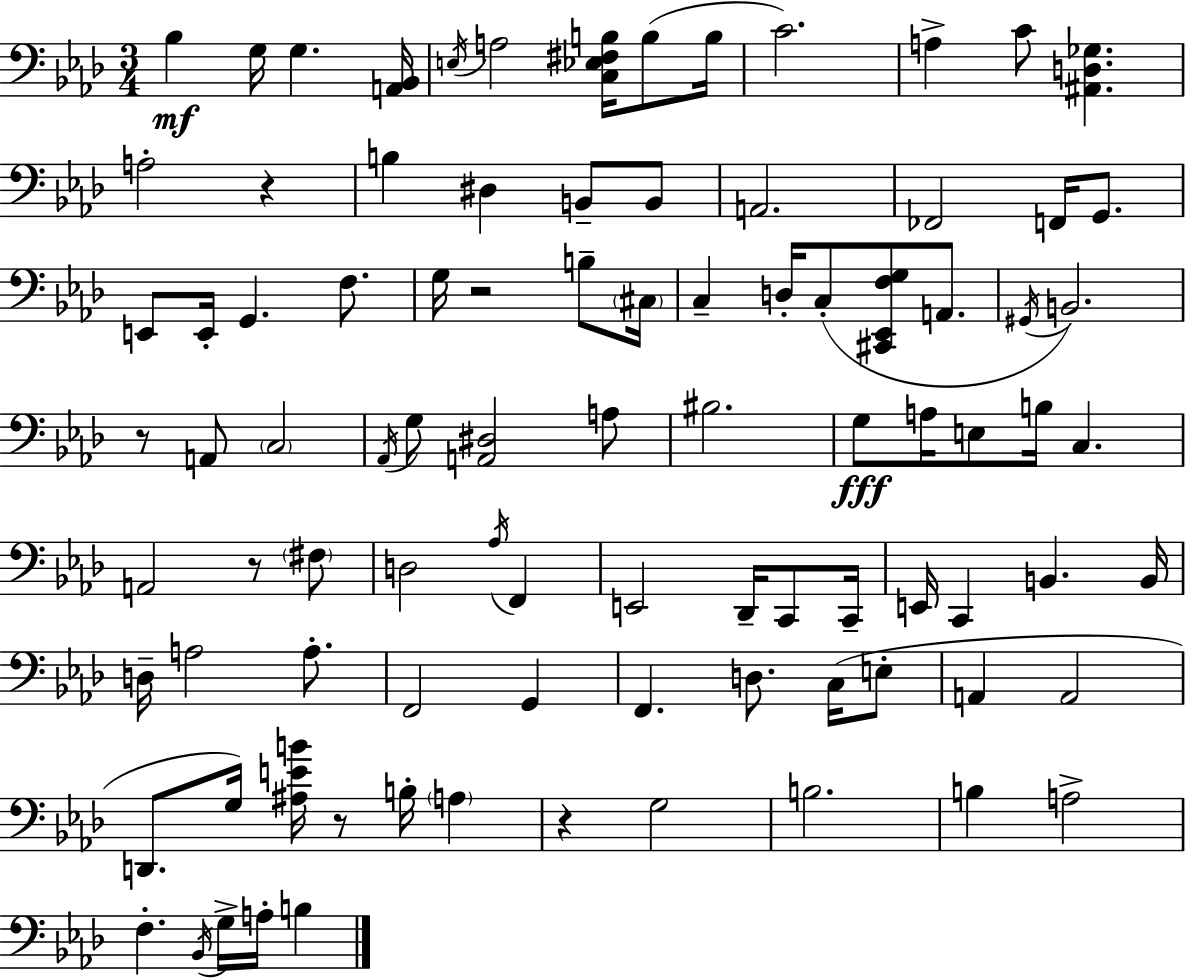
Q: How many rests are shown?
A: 6